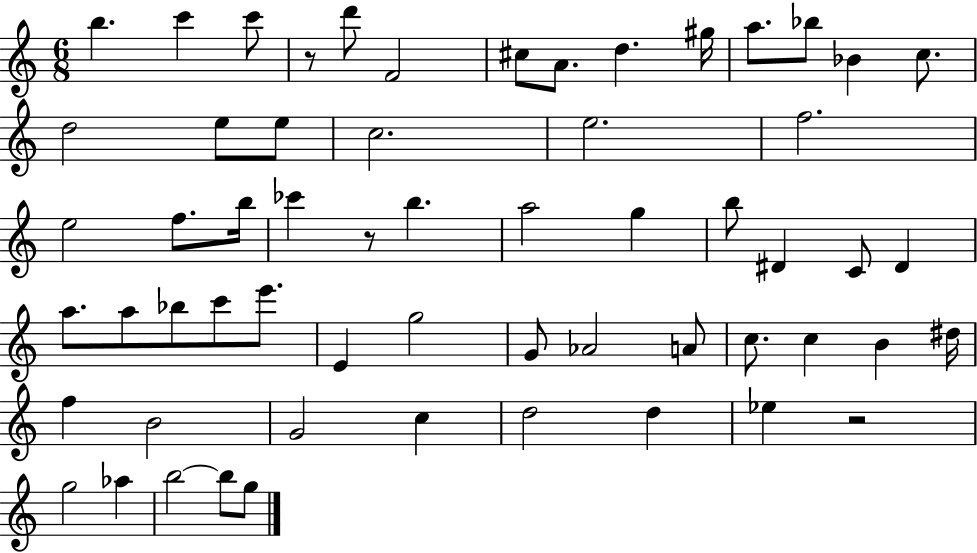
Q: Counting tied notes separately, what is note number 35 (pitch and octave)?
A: E6